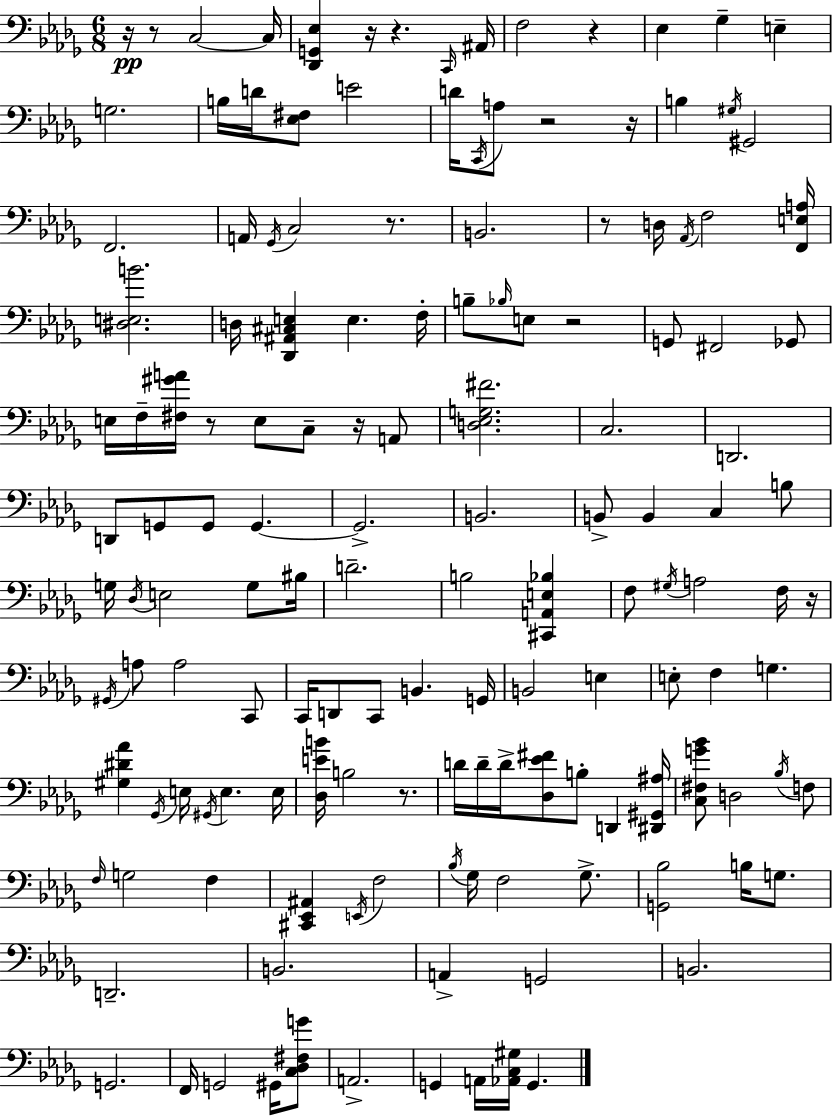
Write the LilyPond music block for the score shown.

{
  \clef bass
  \numericTimeSignature
  \time 6/8
  \key bes \minor
  r16\pp r8 c2~ c16 | <des, g, ees>4 r16 r4. \grace { c,16 } ais,16 | f2 r4 | ees4 ges4-- e4-- | \break g2. | b16 d'16 <ees fis>8 e'2 | d'16 \acciaccatura { c,16 } a8 r2 r16 | b4 \acciaccatura { gis16 } gis,2 | \break f,2. | a,16 \acciaccatura { ges,16 } c2 r8. | b,2. | r8 d16 \acciaccatura { aes,16 } f2 <f, e a>16 | \break <dis e b'>2. | d16 <des, ais, cis e>4 e4. f16-. | b8-- \grace { bes16 } e8 r2 | g,8 fis,2 ges,8 | \break e16 f16-- <fis gis' a'>16 r8 e8 c8-- r16 a,8 | <d ees g fis'>2. | c2. | d,2. | \break d,8 g,8 g,8 g,4.~ | g,2.-> | b,2. | b,8-> b,4 c4 b8 | \break g16 \acciaccatura { des16 } e2 g8 bis16 | d'2.-- | b2 <cis, a, e bes>4 | f8 \acciaccatura { gis16 } a2 f16 r16 | \break \acciaccatura { gis,16 } a8 a2 c,8 | c,16 d,8 c,8 b,4. g,16 | b,2 e4 | e8-. f4 g4. | \break <gis dis' aes'>4 \acciaccatura { ges,16 } e16 \acciaccatura { gis,16 } e4. e16 | <des e' b'>16 b2 r8. | d'16 d'16-- d'16-> <des ees' fis'>8 b8-. d,4 <dis, gis, ais>16 | <c fis g' bes'>8 d2 \acciaccatura { bes16 } f8 | \break \grace { f16 } g2 f4 | <cis, ees, ais,>4 \acciaccatura { e,16 } f2 | \acciaccatura { bes16 } ges16 f2 ges8.-> | <g, bes>2 b16 g8. | \break d,2.-- | b,2. | a,4-> g,2 | b,2. | \break g,2. | f,16 g,2 gis,16 <c des fis g'>8 | a,2.-> | g,4 a,16 <aes, c gis>16 g,4. | \break \bar "|."
}